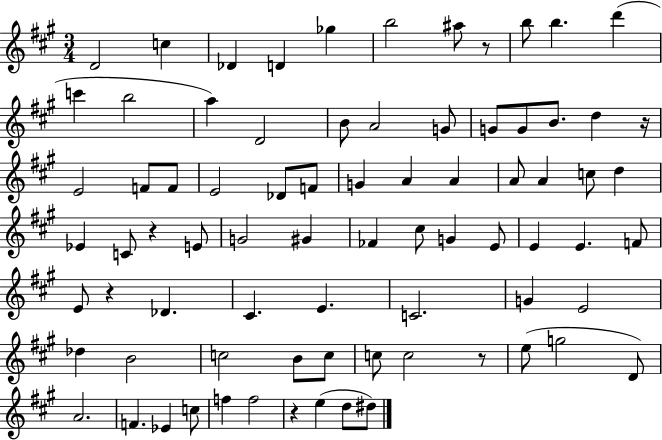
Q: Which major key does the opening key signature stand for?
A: A major